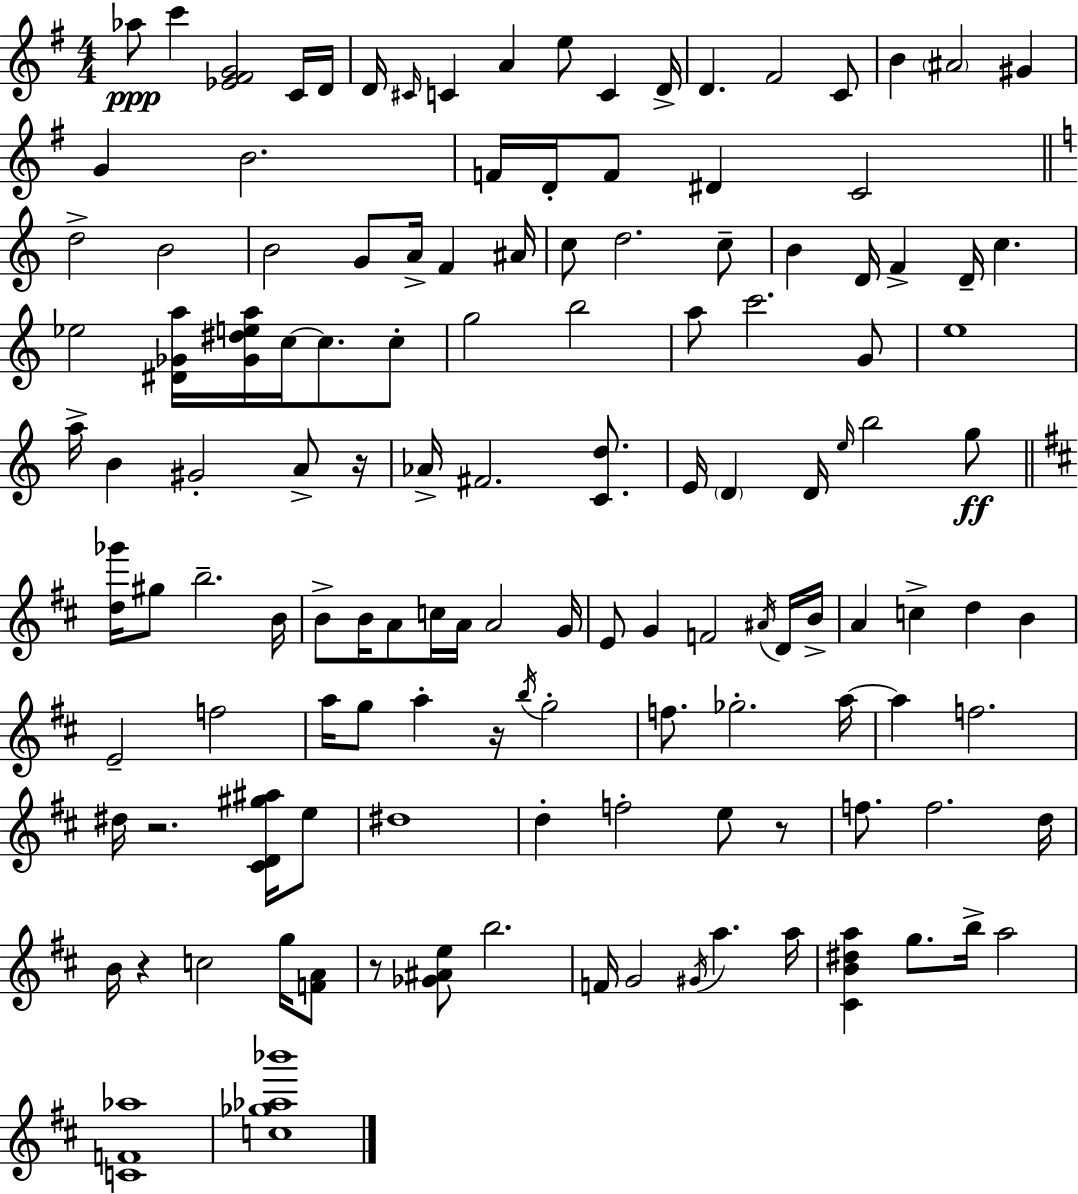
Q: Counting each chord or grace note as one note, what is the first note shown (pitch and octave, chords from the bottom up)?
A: Ab5